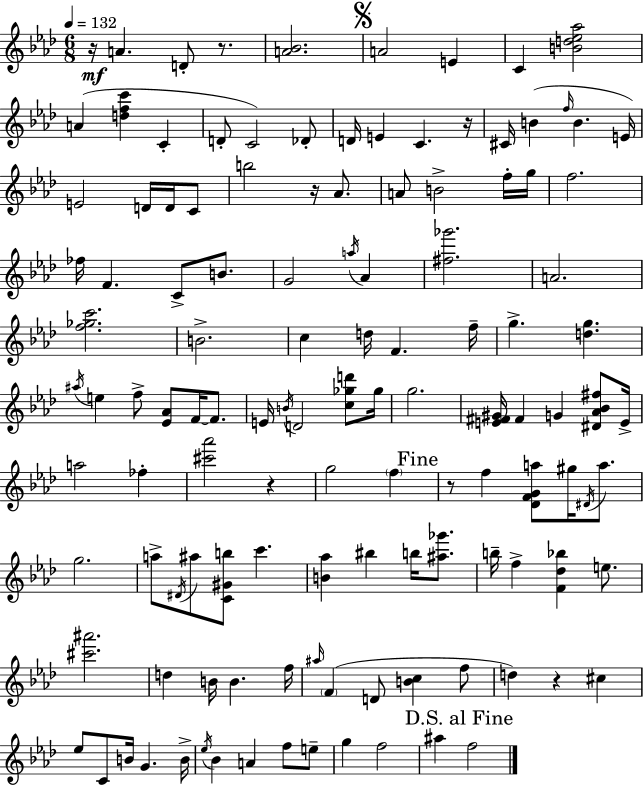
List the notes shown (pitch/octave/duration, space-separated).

R/s A4/q. D4/e R/e. [A4,Bb4]/h. A4/h E4/q C4/q [B4,D5,Eb5,Ab5]/h A4/q [D5,F5,C6]/q C4/q D4/e C4/h Db4/e D4/s E4/q C4/q. R/s C#4/s B4/q {F5/s} B4/q. E4/s E4/h D4/s D4/s C4/e B5/h R/s Ab4/e. A4/e B4/h F5/s G5/s F5/h. Fb5/s F4/q. C4/e B4/e. G4/h {A5/s} Ab4/q [F#5,Gb6]/h. A4/h. [F5,Gb5,C6]/h. B4/h. C5/q D5/s F4/q. F5/s G5/q. [D5,G5]/q. {A#5/s} E5/q F5/e [Eb4,Ab4]/e F4/s F4/e. E4/s {B4/s} D4/h [C5,Gb5,D6]/e Gb5/s G5/h. [E4,F#4,G#4]/s F#4/q G4/q [D#4,Ab4,Bb4,F#5]/e E4/s A5/h Fb5/q [C#6,Ab6]/h R/q G5/h F5/q R/e F5/q [Db4,F4,G4,A5]/e G#5/s {D#4/s} A5/e. G5/h. A5/e {D#4/s} A#5/e [C4,G#4,B5]/e C6/q. [B4,Ab5]/q B#5/q B5/s [A#5,Gb6]/e. B5/s F5/q [F4,Db5,Bb5]/q E5/e. [C#6,A#6]/h. D5/q B4/s B4/q. F5/s {A#5/s} F4/q D4/e [B4,C5]/q F5/e D5/q R/q C#5/q Eb5/e C4/e B4/s G4/q. B4/s {Eb5/s} Bb4/q A4/q F5/e E5/e G5/q F5/h A#5/q F5/h